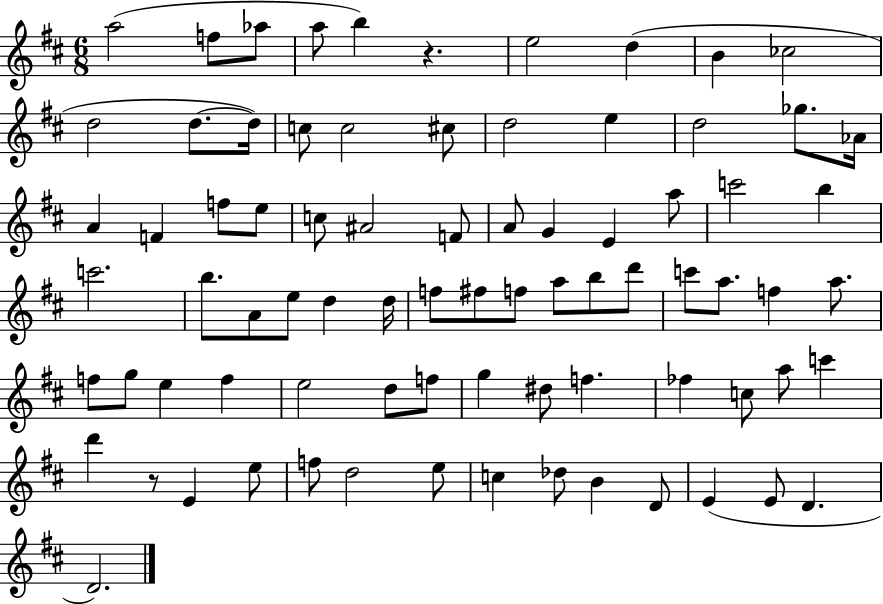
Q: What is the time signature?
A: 6/8